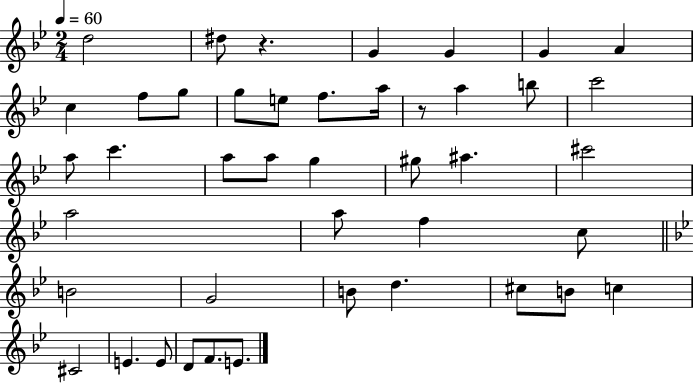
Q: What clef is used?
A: treble